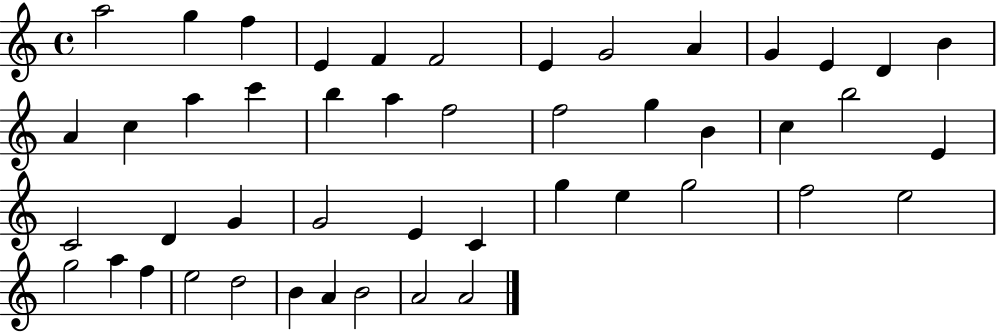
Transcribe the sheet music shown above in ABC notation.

X:1
T:
M:C
L:1/8
K:C
a4 g2 f2 | E2 F2 F4 | E2 G4 A2 | G2 E2 D2 B2 |
A2 c2 a2 c'2 | b2 a2 f4 | f4 g2 B2 | c2 b4 E2 |
C4 D2 G2 | G4 E2 C2 | g2 e2 g4 | f4 e4 |
g4 a2 f2 | e4 d4 | B2 A2 B4 | A4 A4 |]